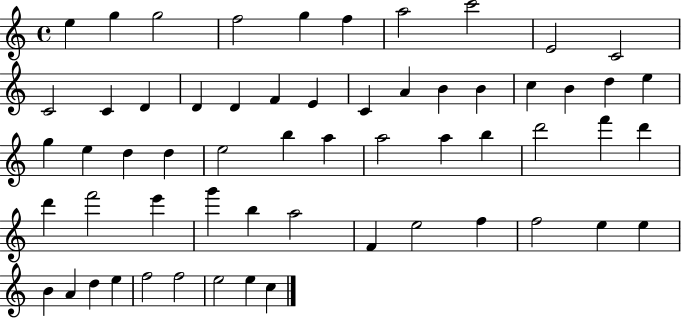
E5/q G5/q G5/h F5/h G5/q F5/q A5/h C6/h E4/h C4/h C4/h C4/q D4/q D4/q D4/q F4/q E4/q C4/q A4/q B4/q B4/q C5/q B4/q D5/q E5/q G5/q E5/q D5/q D5/q E5/h B5/q A5/q A5/h A5/q B5/q D6/h F6/q D6/q D6/q F6/h E6/q G6/q B5/q A5/h F4/q E5/h F5/q F5/h E5/q E5/q B4/q A4/q D5/q E5/q F5/h F5/h E5/h E5/q C5/q